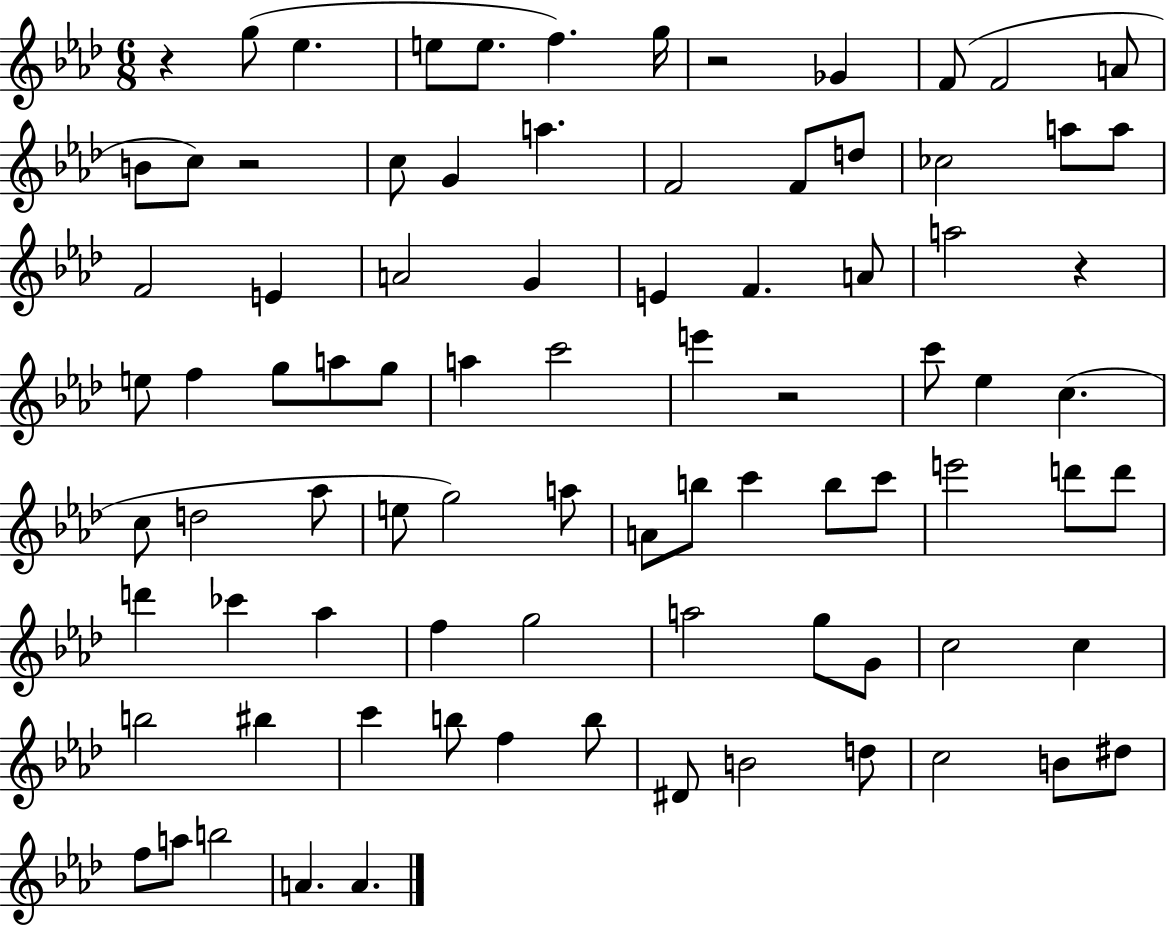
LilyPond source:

{
  \clef treble
  \numericTimeSignature
  \time 6/8
  \key aes \major
  r4 g''8( ees''4. | e''8 e''8. f''4.) g''16 | r2 ges'4 | f'8( f'2 a'8 | \break b'8 c''8) r2 | c''8 g'4 a''4. | f'2 f'8 d''8 | ces''2 a''8 a''8 | \break f'2 e'4 | a'2 g'4 | e'4 f'4. a'8 | a''2 r4 | \break e''8 f''4 g''8 a''8 g''8 | a''4 c'''2 | e'''4 r2 | c'''8 ees''4 c''4.( | \break c''8 d''2 aes''8 | e''8 g''2) a''8 | a'8 b''8 c'''4 b''8 c'''8 | e'''2 d'''8 d'''8 | \break d'''4 ces'''4 aes''4 | f''4 g''2 | a''2 g''8 g'8 | c''2 c''4 | \break b''2 bis''4 | c'''4 b''8 f''4 b''8 | dis'8 b'2 d''8 | c''2 b'8 dis''8 | \break f''8 a''8 b''2 | a'4. a'4. | \bar "|."
}